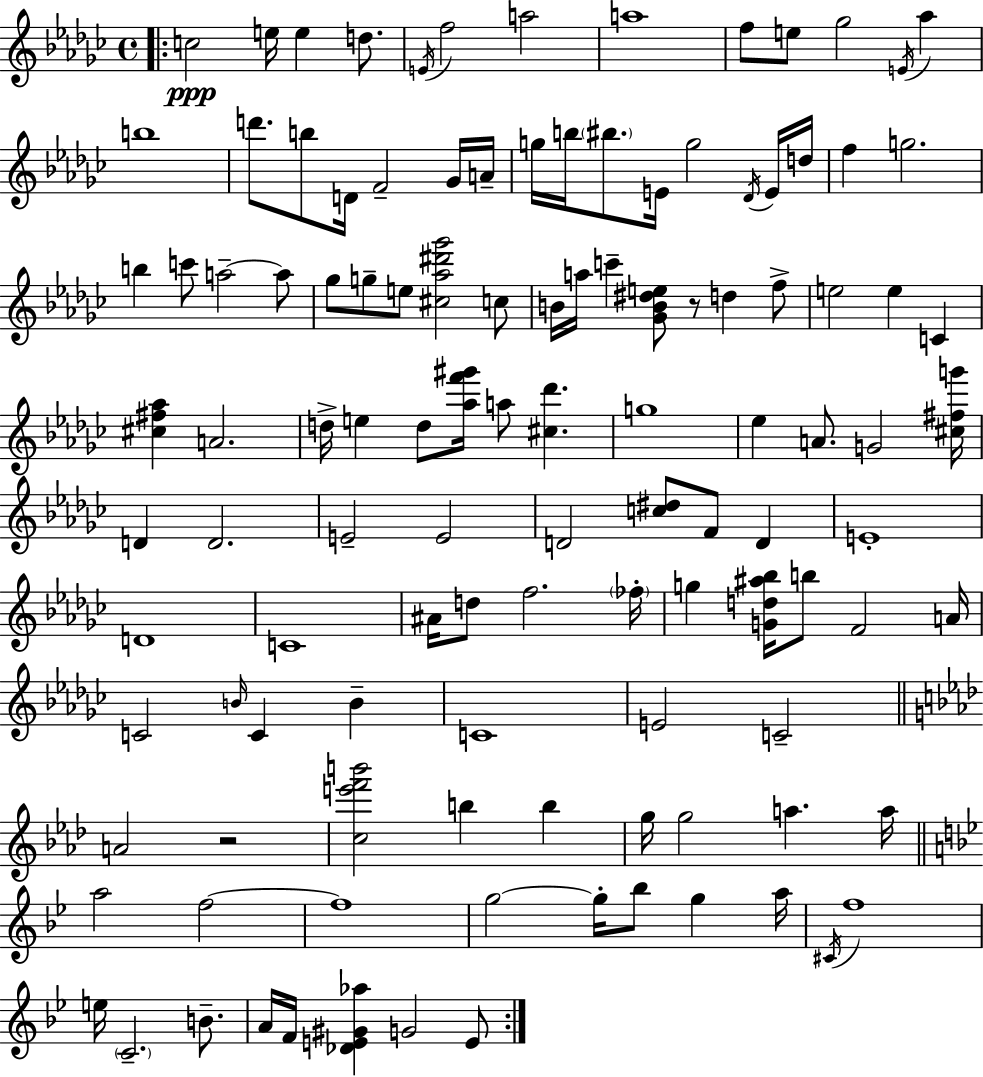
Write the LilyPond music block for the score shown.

{
  \clef treble
  \time 4/4
  \defaultTimeSignature
  \key ees \minor
  \repeat volta 2 { \bar ".|:" c''2\ppp e''16 e''4 d''8. | \acciaccatura { e'16 } f''2 a''2 | a''1 | f''8 e''8 ges''2 \acciaccatura { e'16 } aes''4 | \break b''1 | d'''8. b''8 d'16 f'2-- ges'16 a'16-- | g''16 b''16 \parenthesize bis''8. e'16 g''2 \acciaccatura { des'16 } e'16 d''16 | f''4 g''2. | \break b''4 c'''8 a''2--~ a''8 | ges''8 g''8-- e''8 <cis'' aes'' dis''' ges'''>2 c''8 | b'16 a''16 c'''4-- <ges' b' dis'' e''>8 r8 d''4 f''8-> | e''2 e''4 c'4 | \break <cis'' fis'' aes''>4 a'2. | d''16-> e''4 d''8 <aes'' f''' gis'''>16 a''8 <cis'' des'''>4. | g''1 | ees''4 a'8. g'2 <cis'' fis'' g'''>16 | \break d'4 d'2. | e'2-- e'2 | d'2 <c'' dis''>8 f'8 d'4 | e'1-. | \break d'1 | c'1 | ais'16 d''8 f''2. \parenthesize fes''16-. | g''4 <g' d'' ais'' bes''>16 b''8 f'2 a'16 | \break c'2 \grace { b'16 } c'4 b'4-- | c'1 | e'2 c'2-- | \bar "||" \break \key aes \major a'2 r2 | <c'' e''' f''' b'''>2 b''4 b''4 | g''16 g''2 a''4. a''16 | \bar "||" \break \key bes \major a''2 f''2~ | f''1 | g''2~ g''16-. bes''8 g''4 a''16 | \acciaccatura { cis'16 } f''1 | \break e''16 \parenthesize c'2.-- b'8.-- | a'16 f'16 <des' e' gis' aes''>4 g'2 e'8 | }
}